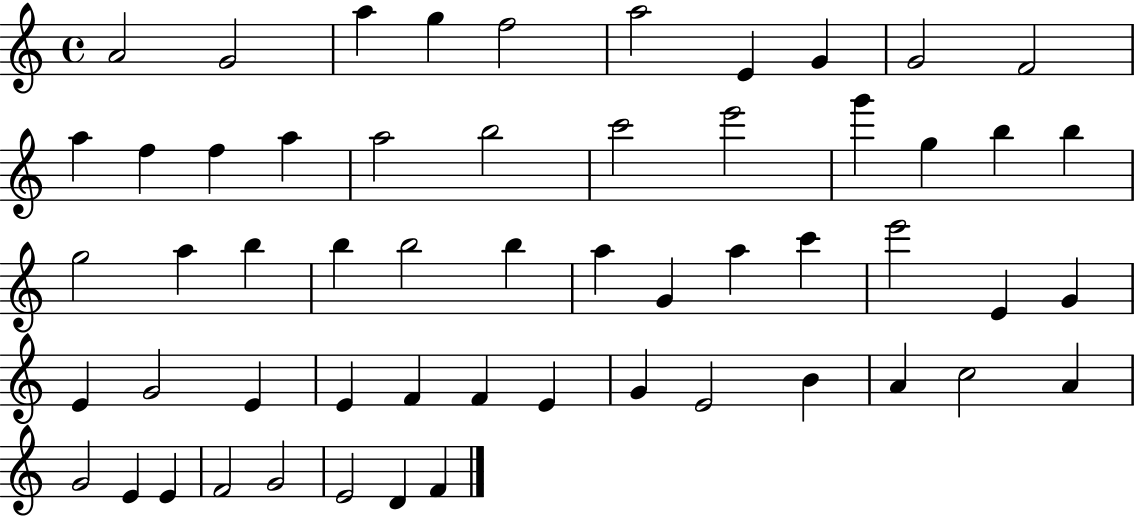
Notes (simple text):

A4/h G4/h A5/q G5/q F5/h A5/h E4/q G4/q G4/h F4/h A5/q F5/q F5/q A5/q A5/h B5/h C6/h E6/h G6/q G5/q B5/q B5/q G5/h A5/q B5/q B5/q B5/h B5/q A5/q G4/q A5/q C6/q E6/h E4/q G4/q E4/q G4/h E4/q E4/q F4/q F4/q E4/q G4/q E4/h B4/q A4/q C5/h A4/q G4/h E4/q E4/q F4/h G4/h E4/h D4/q F4/q